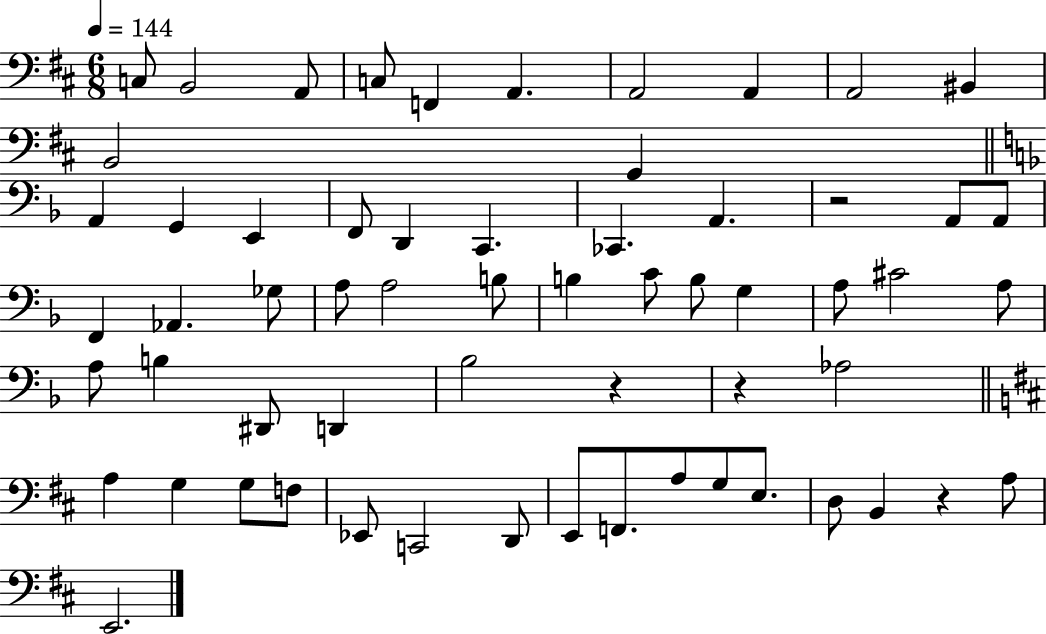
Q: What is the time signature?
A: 6/8